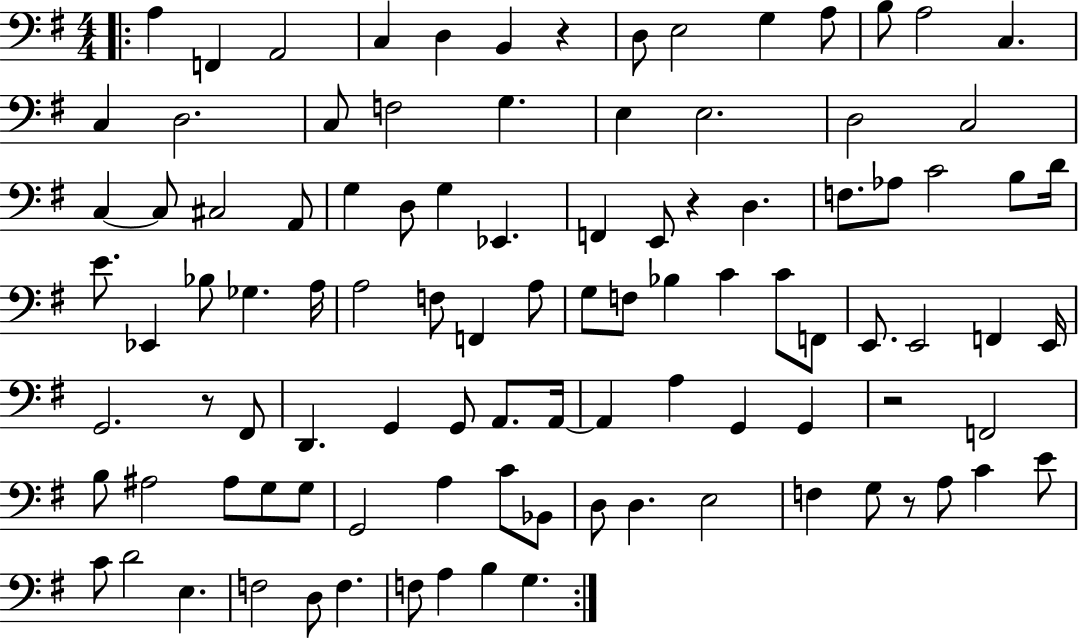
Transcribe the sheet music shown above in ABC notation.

X:1
T:
M:4/4
L:1/8
K:G clef=bass
|: A,2 =F,,2 A,,4 | C,2 D,2 B,,2 z2 | D, E,4 G,2 A, | B, A,4 C,3 |
C,2 D,6 | C, =F,4 G,3 | E,2 E,6 | D,4 C,4 |
C,2- C, ^C,4 A,, | G,2 D, G,2 _E,,3 | =F,,2 E,, z2 D,3 | =F,3/2 _A, C4 B, D/2 |
E3/2 _E,,2 _B, _G,3 A,/2 | A,4 =F, =F,,2 A, | G, =F, _B,2 C2 C =F,, | E,,3/2 E,,4 =F,,2 E,,/2 |
G,,6 z F,, | D,,3 G,,2 G,, A,,3/2 A,,/2- | A,,2 A,2 G,,2 G,,2 | z4 =F,,4 |
B, ^A,4 ^A, G, G, | G,,4 A,2 C _B,, | D, D,3 E,4 | =F,2 G, z A, C2 E |
C D4 E,3 | =F,4 D, =F,3 | =F, A,2 B,2 G,3 :|